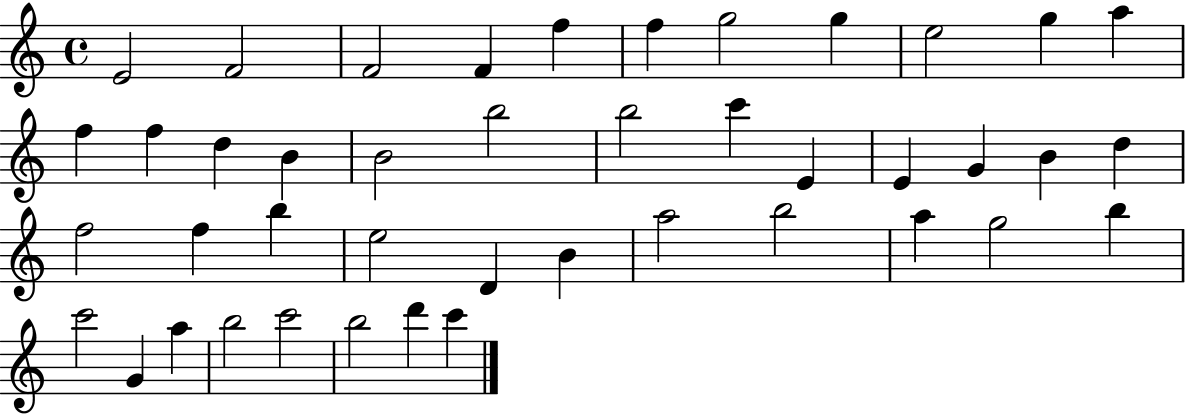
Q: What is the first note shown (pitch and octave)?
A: E4